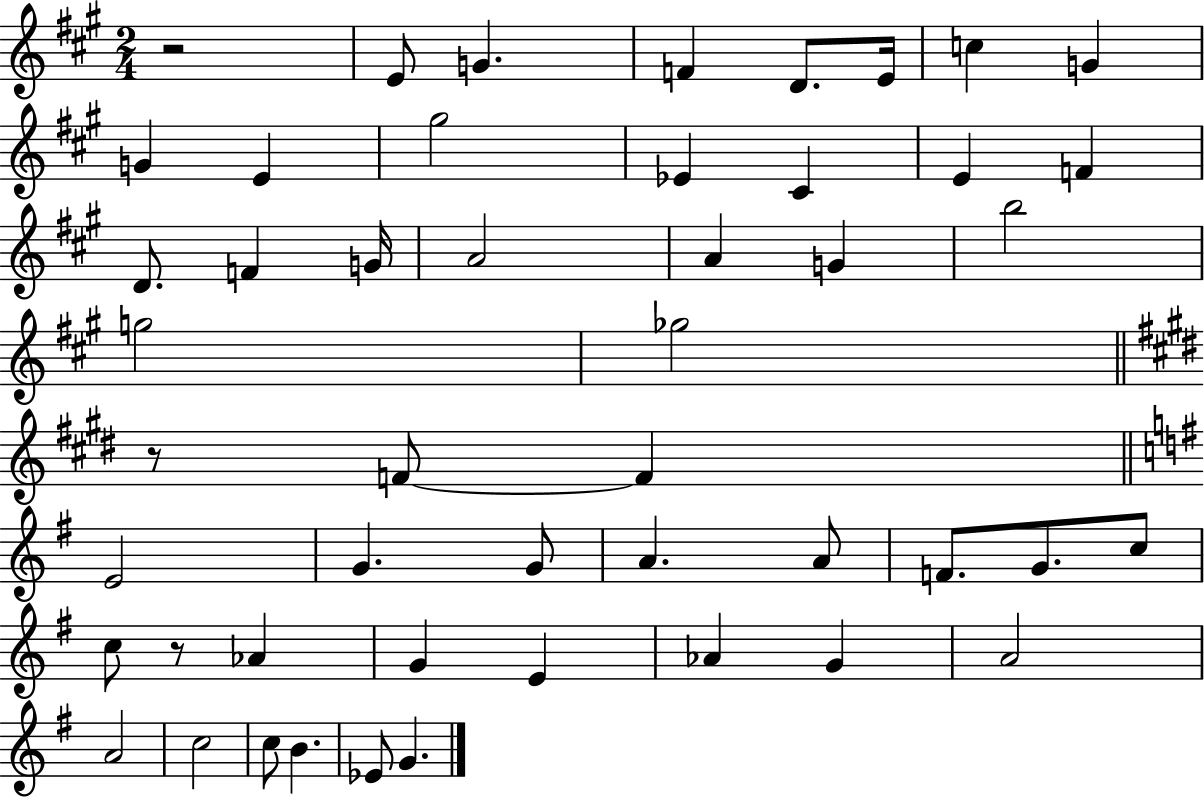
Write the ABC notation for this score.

X:1
T:
M:2/4
L:1/8
K:A
z4 | E =G3 | =F2 D3/2 E/2 | =c2 =G2 |
=G2 E2 | g4 | _E2 C2 | E2 =F2 |
D3/2 =F2 =G/2 | A4 | A2 =G2 | b4 |
=g4 | _g4 ||
K:E
z =F- =F2 ||
K:G
E4 | G3 G | A3 A | =F3/2 G3/2 c |
c z _A2 | G2 E2 | _A2 G2 | A4 |
A4 | c4 | c B3 | _E G3 |]